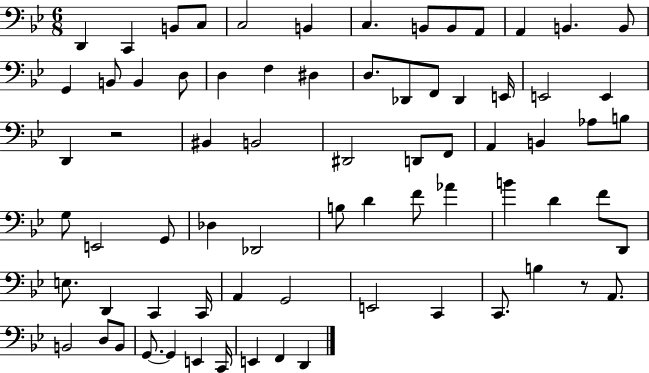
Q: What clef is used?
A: bass